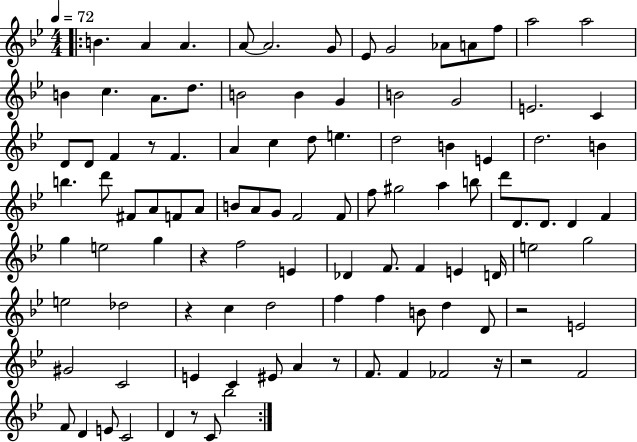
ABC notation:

X:1
T:
M:4/4
L:1/8
Q:1/4=72
K:Bb
|: =B3 A2 A3 | A- A6 G | E G4 _A =A f | a4 a4 |
=B2 c3 A3/2 d3/2 | =B4 =B2 G2 | =B4 G4 | =E6 C2 |
D D F2 z F3 | A2 c2 d =e3 | d4 =B2 =E2 | d6 =B2 |
=b3 d' ^F A =F A | =B A G F4 F | f ^g4 a2 =b | d' D3/2 D3/2 D2 F2 |
g2 =e4 g2 | z2 f4 =E2 | _D2 F3/2 F2 =E2 =D/2 | =e4 g4 |
=e4 _d4 | z2 c2 d4 | f2 f2 =B d2 D | z4 =E4 |
^G4 C4 | =E2 C2 ^E A2 z | F3/2 F2 _F4 z/2 | z4 F4 |
F D2 =E C4 | D2 z C b4 :|